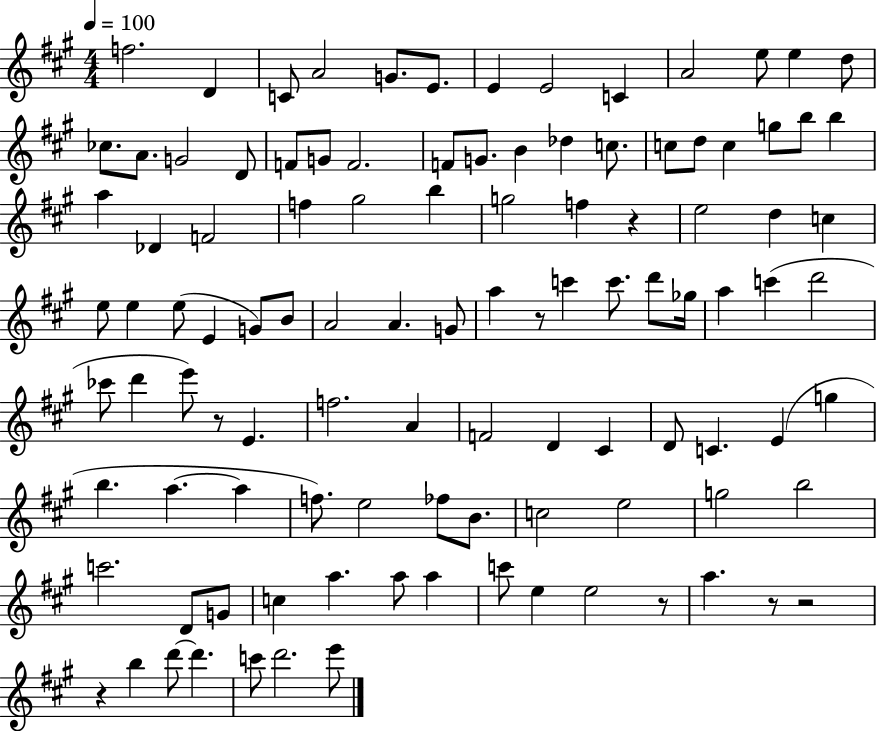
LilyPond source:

{
  \clef treble
  \numericTimeSignature
  \time 4/4
  \key a \major
  \tempo 4 = 100
  f''2. d'4 | c'8 a'2 g'8. e'8. | e'4 e'2 c'4 | a'2 e''8 e''4 d''8 | \break ces''8. a'8. g'2 d'8 | f'8 g'8 f'2. | f'8 g'8. b'4 des''4 c''8. | c''8 d''8 c''4 g''8 b''8 b''4 | \break a''4 des'4 f'2 | f''4 gis''2 b''4 | g''2 f''4 r4 | e''2 d''4 c''4 | \break e''8 e''4 e''8( e'4 g'8) b'8 | a'2 a'4. g'8 | a''4 r8 c'''4 c'''8. d'''8 ges''16 | a''4 c'''4( d'''2 | \break ces'''8 d'''4 e'''8) r8 e'4. | f''2. a'4 | f'2 d'4 cis'4 | d'8 c'4. e'4( g''4 | \break b''4. a''4.~ a''4 | f''8.) e''2 fes''8 b'8. | c''2 e''2 | g''2 b''2 | \break c'''2. d'8 g'8 | c''4 a''4. a''8 a''4 | c'''8 e''4 e''2 r8 | a''4. r8 r2 | \break r4 b''4 d'''8~ d'''4. | c'''8 d'''2. e'''8 | \bar "|."
}